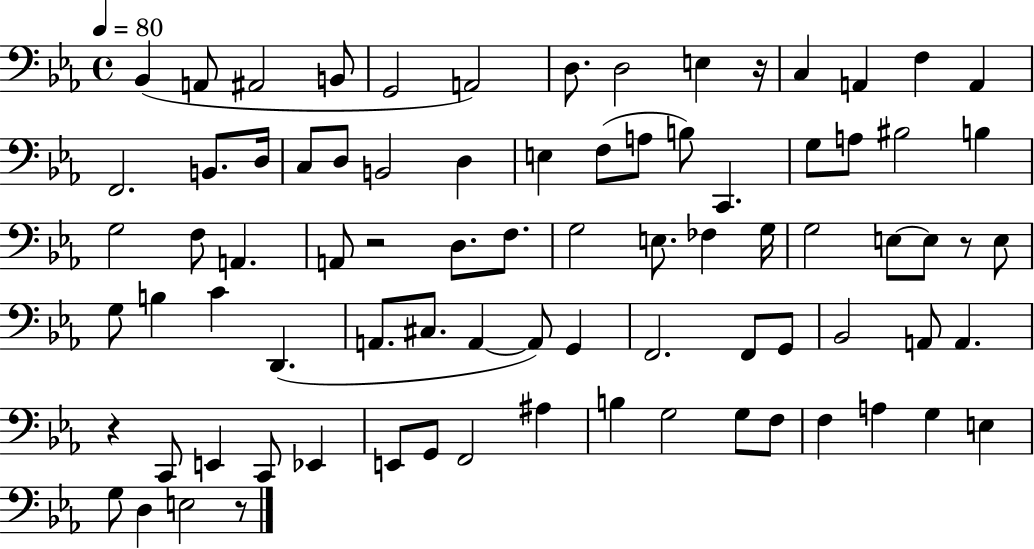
{
  \clef bass
  \time 4/4
  \defaultTimeSignature
  \key ees \major
  \tempo 4 = 80
  bes,4( a,8 ais,2 b,8 | g,2 a,2) | d8. d2 e4 r16 | c4 a,4 f4 a,4 | \break f,2. b,8. d16 | c8 d8 b,2 d4 | e4 f8( a8 b8) c,4. | g8 a8 bis2 b4 | \break g2 f8 a,4. | a,8 r2 d8. f8. | g2 e8. fes4 g16 | g2 e8~ e8 r8 e8 | \break g8 b4 c'4 d,4.( | a,8. cis8. a,4~ a,8) g,4 | f,2. f,8 g,8 | bes,2 a,8 a,4. | \break r4 c,8 e,4 c,8 ees,4 | e,8 g,8 f,2 ais4 | b4 g2 g8 f8 | f4 a4 g4 e4 | \break g8 d4 e2 r8 | \bar "|."
}